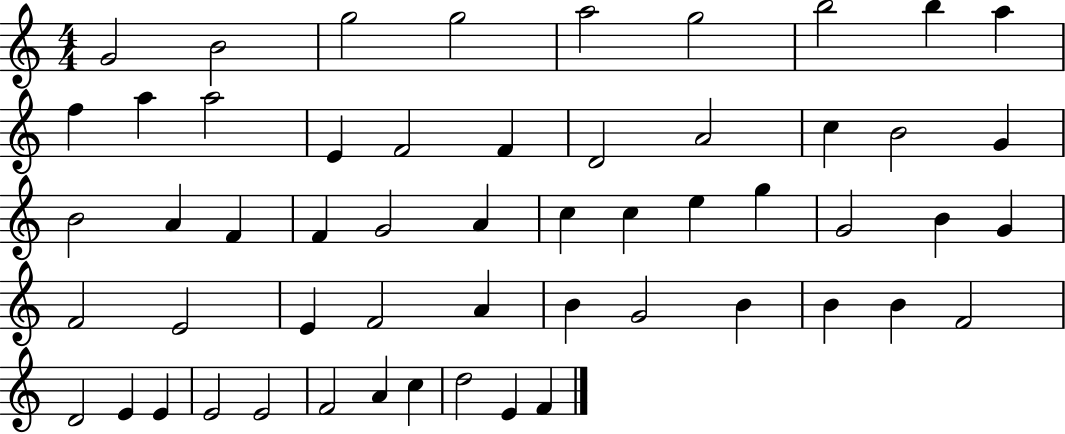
{
  \clef treble
  \numericTimeSignature
  \time 4/4
  \key c \major
  g'2 b'2 | g''2 g''2 | a''2 g''2 | b''2 b''4 a''4 | \break f''4 a''4 a''2 | e'4 f'2 f'4 | d'2 a'2 | c''4 b'2 g'4 | \break b'2 a'4 f'4 | f'4 g'2 a'4 | c''4 c''4 e''4 g''4 | g'2 b'4 g'4 | \break f'2 e'2 | e'4 f'2 a'4 | b'4 g'2 b'4 | b'4 b'4 f'2 | \break d'2 e'4 e'4 | e'2 e'2 | f'2 a'4 c''4 | d''2 e'4 f'4 | \break \bar "|."
}